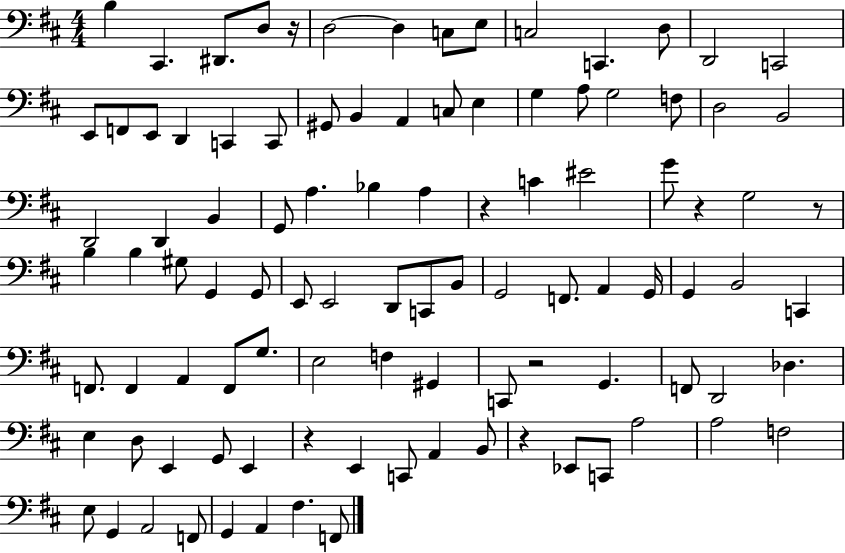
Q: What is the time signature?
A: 4/4